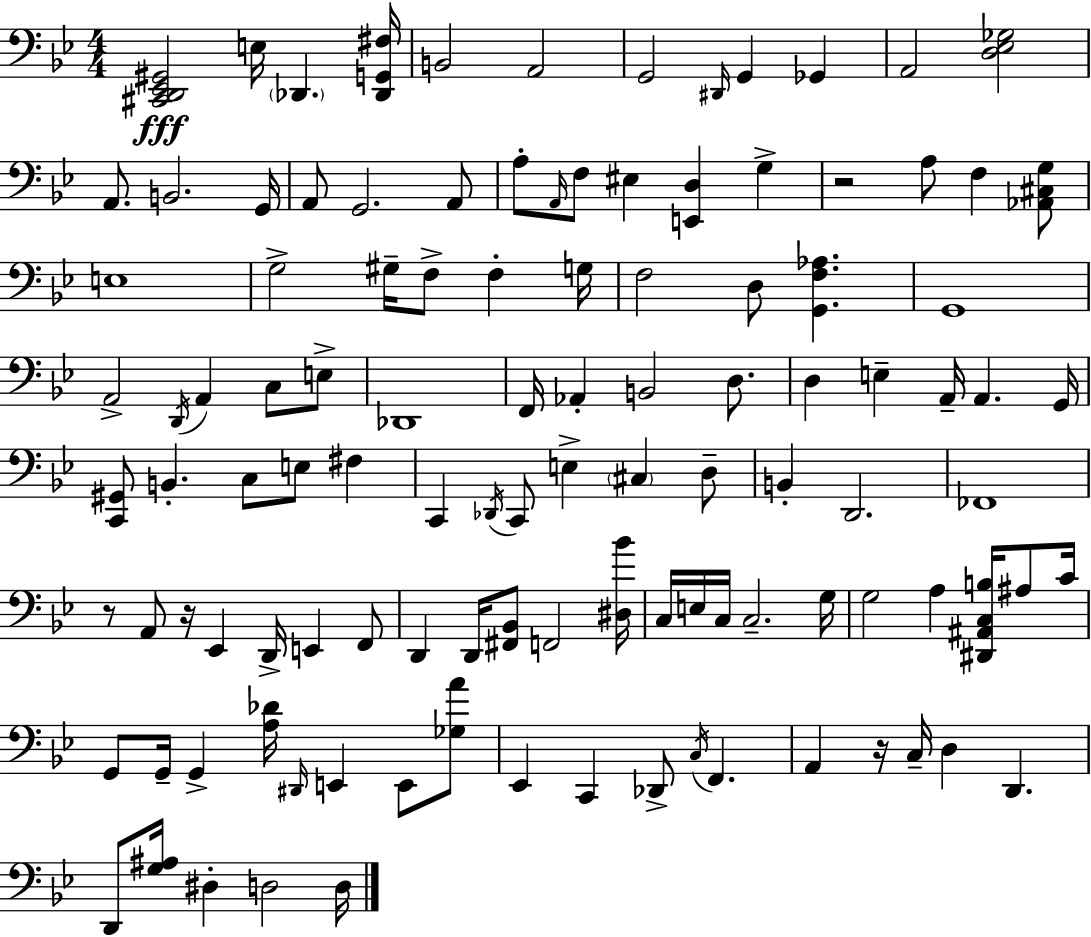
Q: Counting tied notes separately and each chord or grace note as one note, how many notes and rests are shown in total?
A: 112